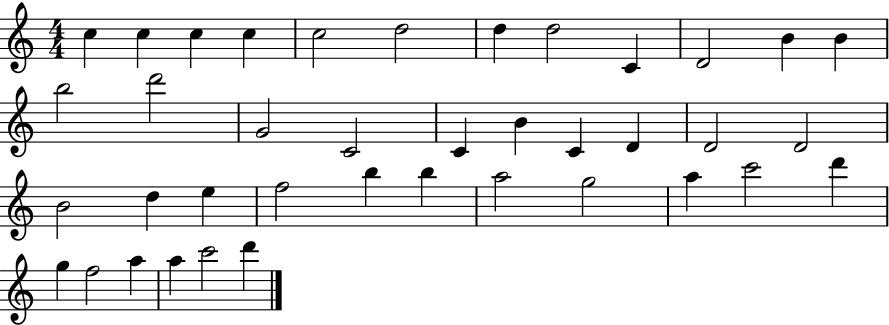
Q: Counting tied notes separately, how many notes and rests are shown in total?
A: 39